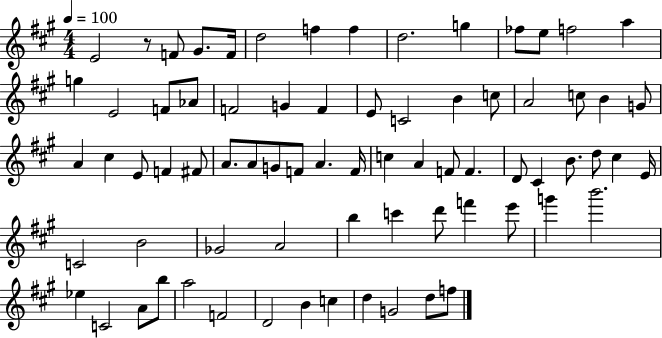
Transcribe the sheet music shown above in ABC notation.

X:1
T:
M:4/4
L:1/8
Q:1/4=100
K:A
E4 z =F G3/2 =F/2 | d4 =f2 =f2 | d6 =g2 | _f e =f4 a2 |
=g2 E4 =F _A | =F4 =G2 =F2 | E =C4 B2 =c | A4 =c B2 =G |
A2 c2 E =F2 ^F | A3/2 A =G =F A3 =F/2 | =c2 A2 =F =F3 | D C2 B3/2 d c2 E/2 |
=C4 B4 | _G4 A4 | b2 =c'2 d' =f'2 e' | =g'2 b'6 |
_e2 =C4 A b | a4 =F4 | D4 B2 =c2 | d2 =G4 d =f |]